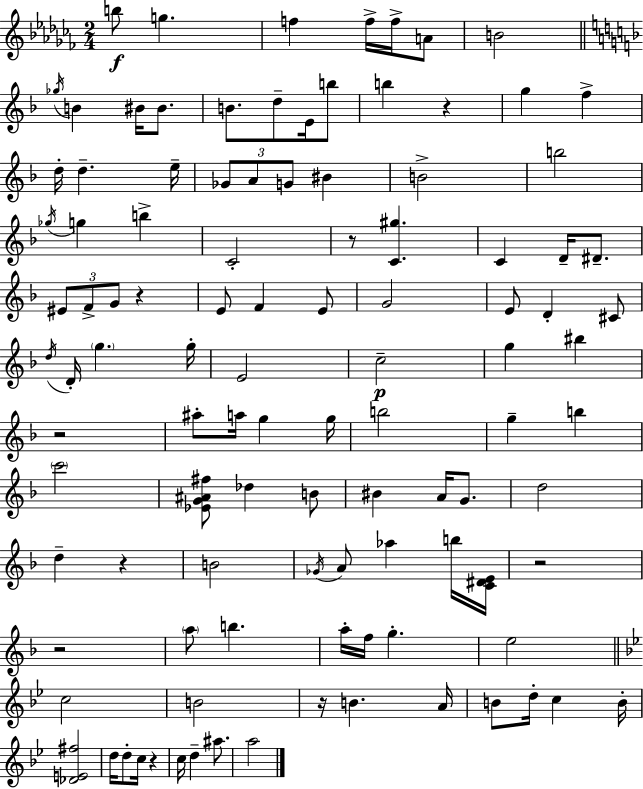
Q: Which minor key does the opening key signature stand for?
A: Ab minor